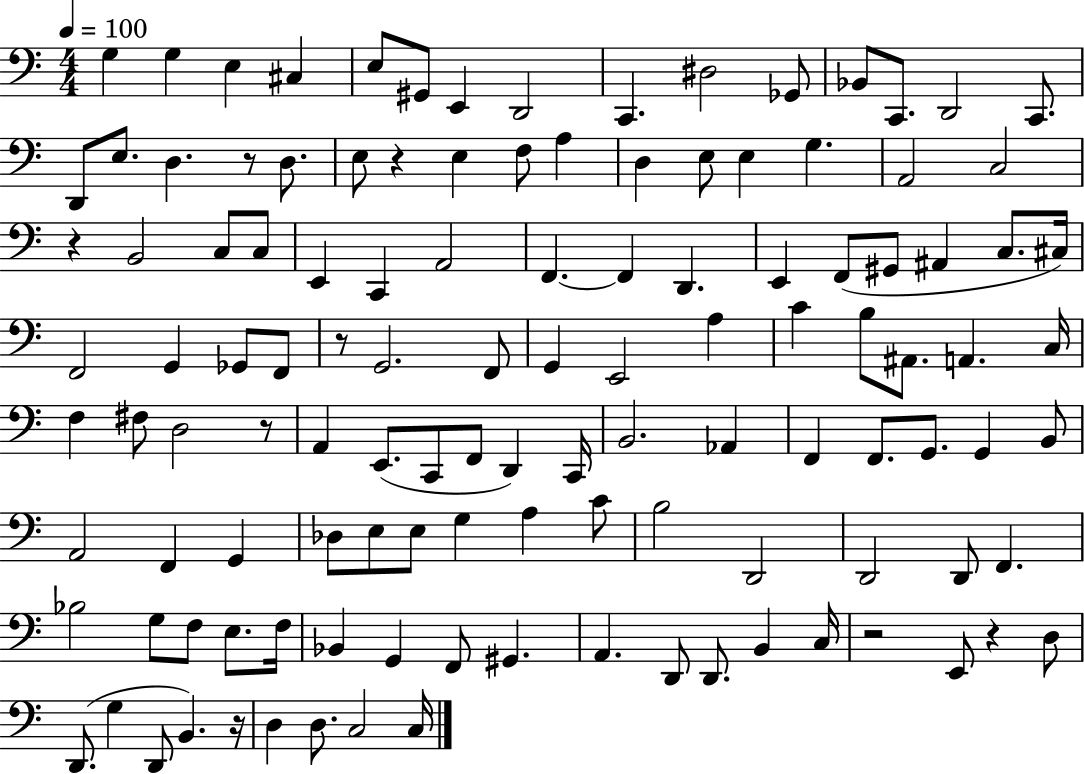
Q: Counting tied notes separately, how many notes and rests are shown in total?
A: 120